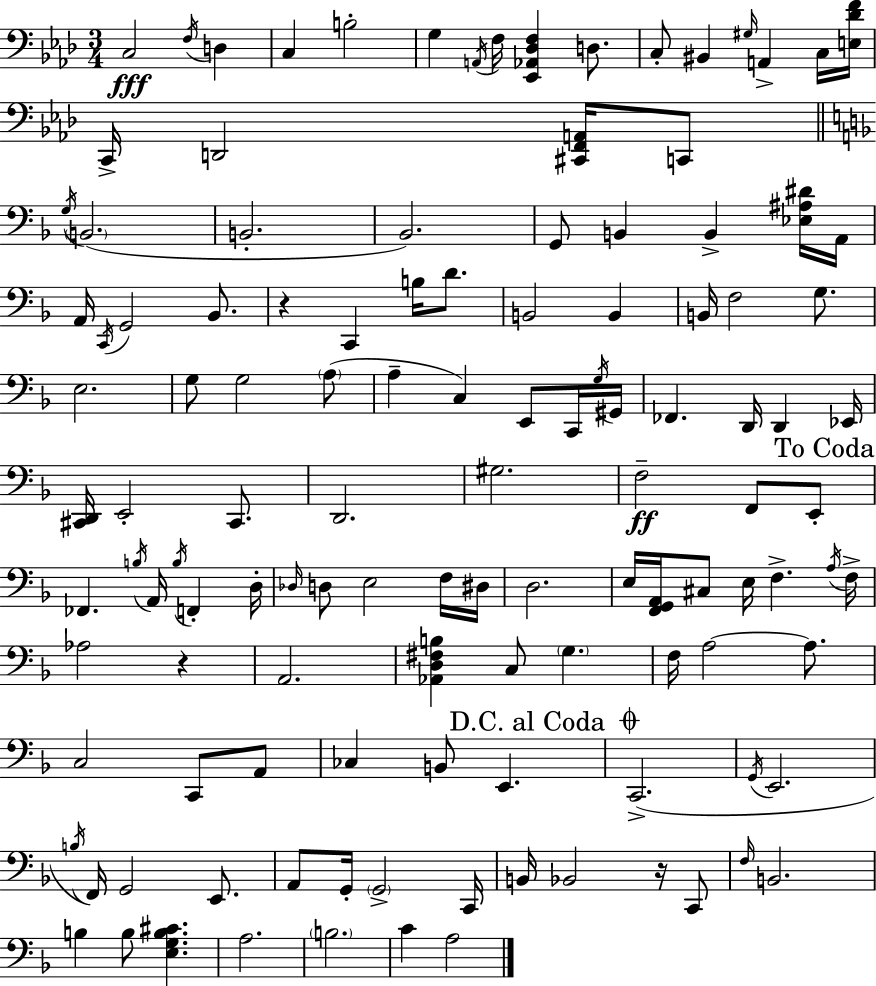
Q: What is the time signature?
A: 3/4